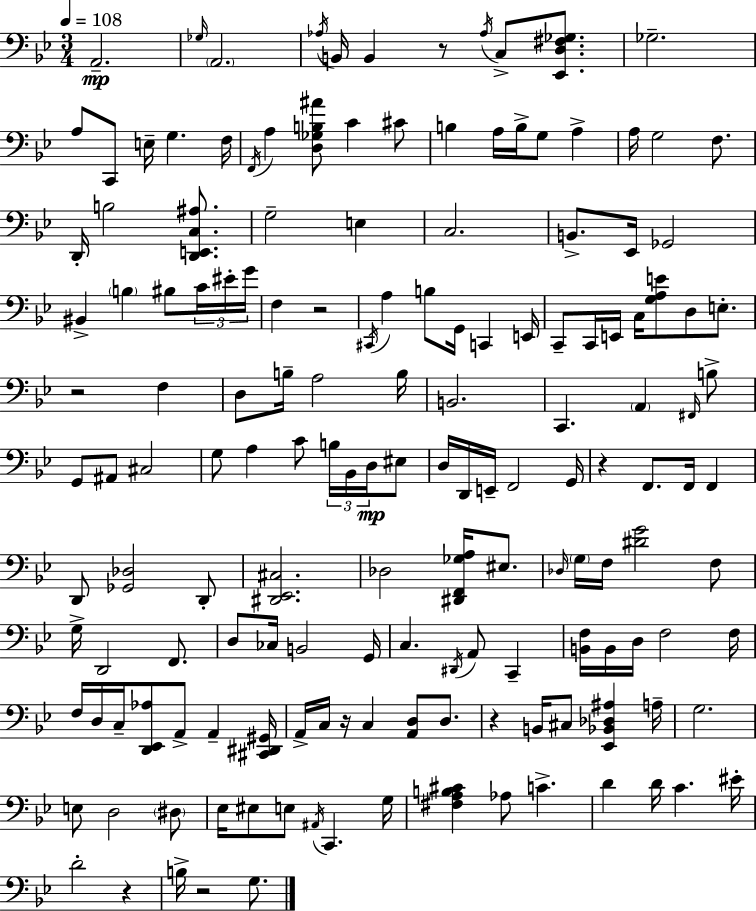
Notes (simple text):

A2/h. {Gb3/s} A2/h. {Ab3/s} B2/s B2/q R/e {Ab3/s} C3/e [Eb2,D3,F#3,Gb3]/e. Gb3/h. A3/e C2/e E3/s G3/q. F3/s {F2/s} A3/q [D3,Gb3,B3,A#4]/e C4/q C#4/e B3/q A3/s B3/s G3/e A3/q A3/s G3/h F3/e. D2/s B3/h [D2,E2,C3,A#3]/e. G3/h E3/q C3/h. B2/e. Eb2/s Gb2/h B#2/q B3/q B#3/e 3(C4/s E#4/s G4/s) F3/q R/h {C#2/s} A3/q B3/e G2/s C2/q E2/s C2/e C2/s E2/s C3/s [G3,A3,E4]/e D3/e E3/e. R/h F3/q D3/e B3/s A3/h B3/s B2/h. C2/q. A2/q {F#2/s} B3/e G2/e A#2/e C#3/h G3/e A3/q C4/e 3(B3/s Bb2/s D3/s) E#3/e D3/s D2/s E2/s F2/h G2/s R/q F2/e. F2/s F2/q D2/e [Gb2,Db3]/h D2/e [D#2,Eb2,C#3]/h. Db3/h [D#2,F2,Gb3,A3]/s E#3/e. {Db3/s} G3/s F3/s [D#4,G4]/h F3/e G3/s D2/h F2/e. D3/e Cb3/s B2/h G2/s C3/q. {D#2/s} A2/e C2/q [B2,F3]/s B2/s D3/s F3/h F3/s F3/s D3/s C3/s [D2,Eb2,Ab3]/e A2/e A2/q [C#2,D#2,G#2]/s A2/s C3/s R/s C3/q [A2,D3]/e D3/e. R/q B2/s C#3/e [Eb2,Bb2,Db3,A#3]/q A3/s G3/h. E3/e D3/h D#3/e Eb3/s E#3/e E3/e {A#2/s} C2/q. G3/s [F#3,A3,B3,C#4]/q Ab3/e C4/q. D4/q D4/s C4/q. E#4/s D4/h R/q B3/s R/h G3/e.